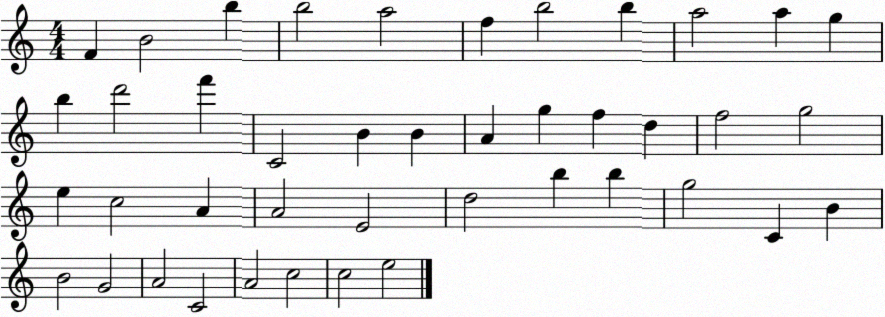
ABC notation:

X:1
T:
M:4/4
L:1/8
K:C
F2 B4 b2 | b4 a4 | f2 b4 b2 | a4 a2 g2 |
b2 d'4 f'2 | C4 B2 B2 | A2 g2 f2 d2 | f4 g4 |
e2 c4 A2 | A4 E4 | d4 b2 b2 | g4 C2 B2 |
B4 G4 | A4 C4 | A4 c4 | c4 e4 |]